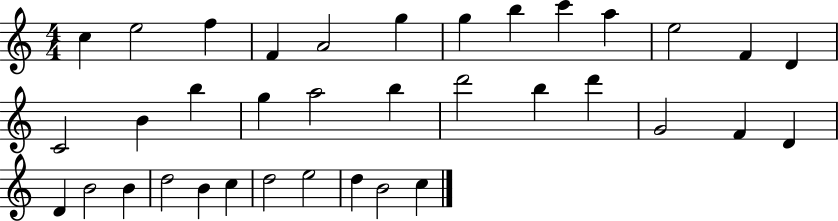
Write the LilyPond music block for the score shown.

{
  \clef treble
  \numericTimeSignature
  \time 4/4
  \key c \major
  c''4 e''2 f''4 | f'4 a'2 g''4 | g''4 b''4 c'''4 a''4 | e''2 f'4 d'4 | \break c'2 b'4 b''4 | g''4 a''2 b''4 | d'''2 b''4 d'''4 | g'2 f'4 d'4 | \break d'4 b'2 b'4 | d''2 b'4 c''4 | d''2 e''2 | d''4 b'2 c''4 | \break \bar "|."
}